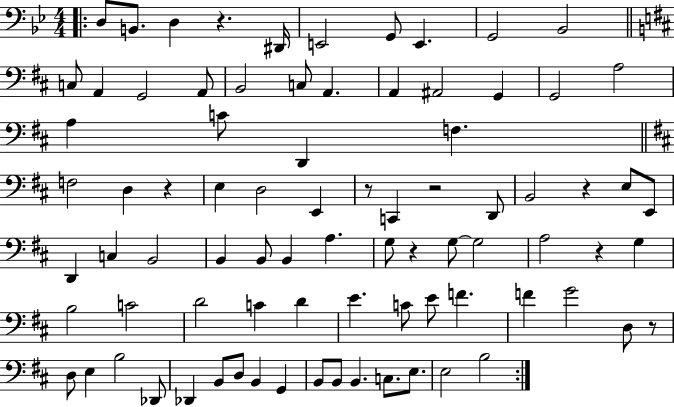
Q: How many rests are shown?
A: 8